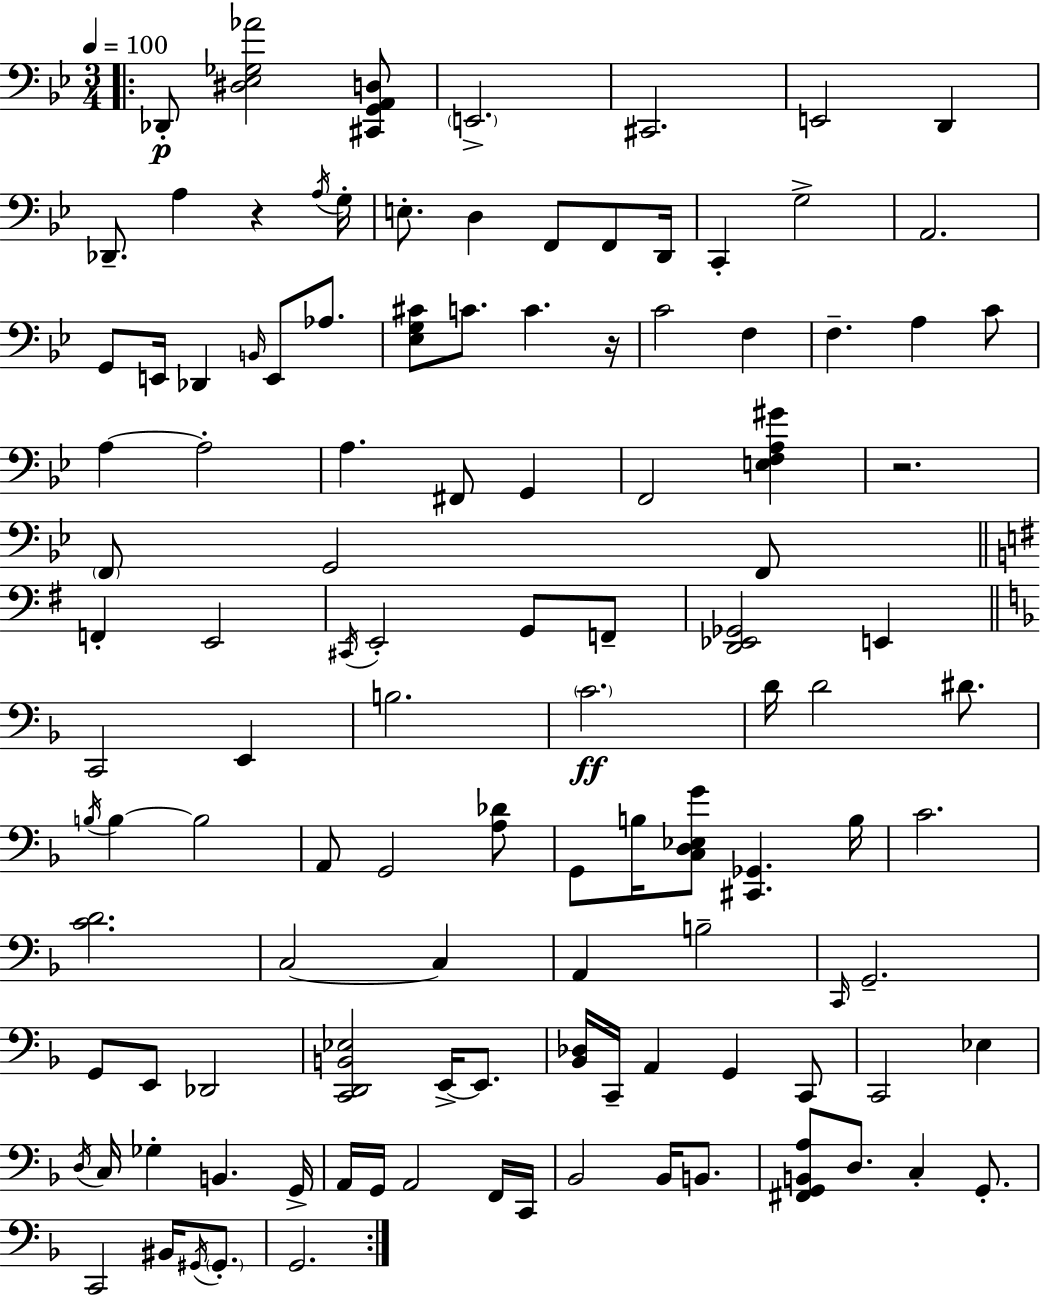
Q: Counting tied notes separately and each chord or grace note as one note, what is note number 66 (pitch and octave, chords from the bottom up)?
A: B3